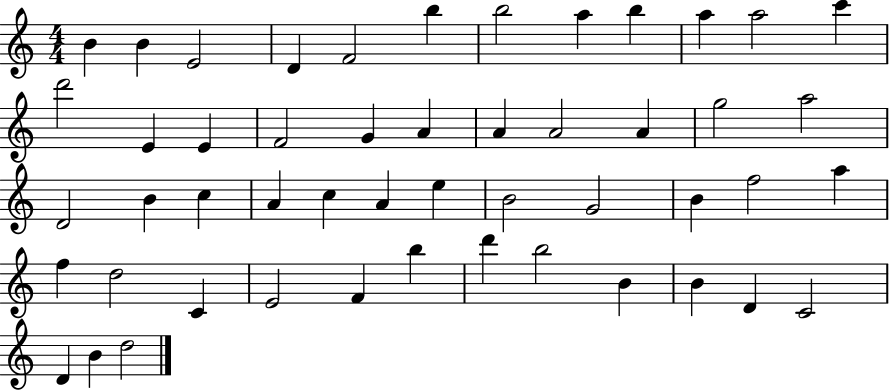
{
  \clef treble
  \numericTimeSignature
  \time 4/4
  \key c \major
  b'4 b'4 e'2 | d'4 f'2 b''4 | b''2 a''4 b''4 | a''4 a''2 c'''4 | \break d'''2 e'4 e'4 | f'2 g'4 a'4 | a'4 a'2 a'4 | g''2 a''2 | \break d'2 b'4 c''4 | a'4 c''4 a'4 e''4 | b'2 g'2 | b'4 f''2 a''4 | \break f''4 d''2 c'4 | e'2 f'4 b''4 | d'''4 b''2 b'4 | b'4 d'4 c'2 | \break d'4 b'4 d''2 | \bar "|."
}